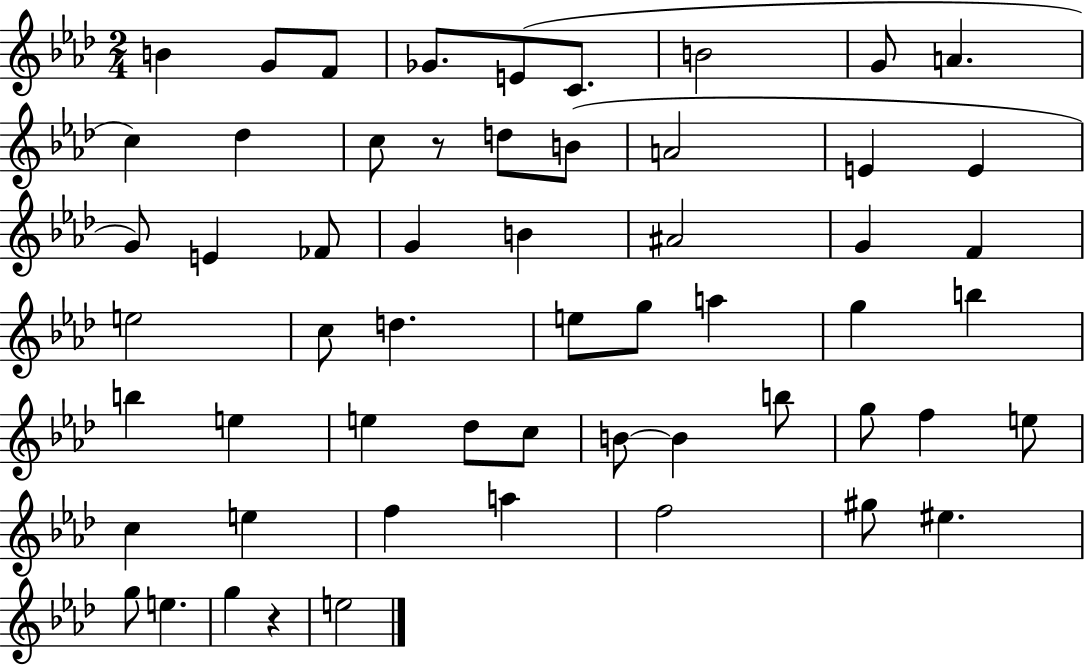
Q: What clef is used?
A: treble